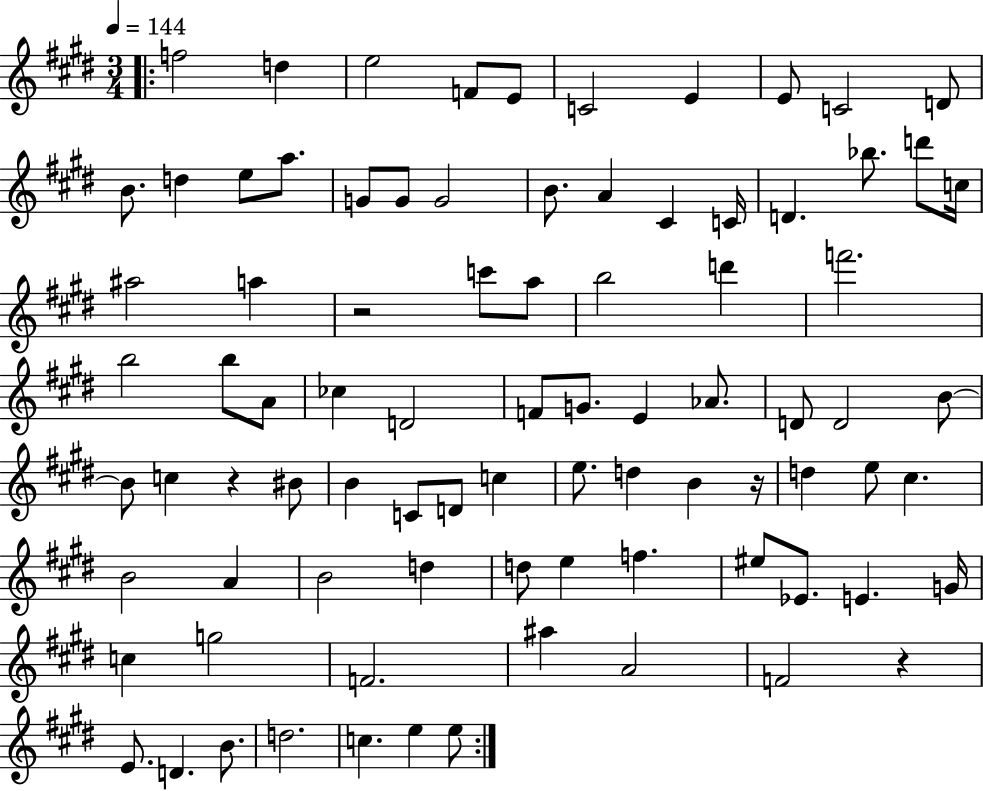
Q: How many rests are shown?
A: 4